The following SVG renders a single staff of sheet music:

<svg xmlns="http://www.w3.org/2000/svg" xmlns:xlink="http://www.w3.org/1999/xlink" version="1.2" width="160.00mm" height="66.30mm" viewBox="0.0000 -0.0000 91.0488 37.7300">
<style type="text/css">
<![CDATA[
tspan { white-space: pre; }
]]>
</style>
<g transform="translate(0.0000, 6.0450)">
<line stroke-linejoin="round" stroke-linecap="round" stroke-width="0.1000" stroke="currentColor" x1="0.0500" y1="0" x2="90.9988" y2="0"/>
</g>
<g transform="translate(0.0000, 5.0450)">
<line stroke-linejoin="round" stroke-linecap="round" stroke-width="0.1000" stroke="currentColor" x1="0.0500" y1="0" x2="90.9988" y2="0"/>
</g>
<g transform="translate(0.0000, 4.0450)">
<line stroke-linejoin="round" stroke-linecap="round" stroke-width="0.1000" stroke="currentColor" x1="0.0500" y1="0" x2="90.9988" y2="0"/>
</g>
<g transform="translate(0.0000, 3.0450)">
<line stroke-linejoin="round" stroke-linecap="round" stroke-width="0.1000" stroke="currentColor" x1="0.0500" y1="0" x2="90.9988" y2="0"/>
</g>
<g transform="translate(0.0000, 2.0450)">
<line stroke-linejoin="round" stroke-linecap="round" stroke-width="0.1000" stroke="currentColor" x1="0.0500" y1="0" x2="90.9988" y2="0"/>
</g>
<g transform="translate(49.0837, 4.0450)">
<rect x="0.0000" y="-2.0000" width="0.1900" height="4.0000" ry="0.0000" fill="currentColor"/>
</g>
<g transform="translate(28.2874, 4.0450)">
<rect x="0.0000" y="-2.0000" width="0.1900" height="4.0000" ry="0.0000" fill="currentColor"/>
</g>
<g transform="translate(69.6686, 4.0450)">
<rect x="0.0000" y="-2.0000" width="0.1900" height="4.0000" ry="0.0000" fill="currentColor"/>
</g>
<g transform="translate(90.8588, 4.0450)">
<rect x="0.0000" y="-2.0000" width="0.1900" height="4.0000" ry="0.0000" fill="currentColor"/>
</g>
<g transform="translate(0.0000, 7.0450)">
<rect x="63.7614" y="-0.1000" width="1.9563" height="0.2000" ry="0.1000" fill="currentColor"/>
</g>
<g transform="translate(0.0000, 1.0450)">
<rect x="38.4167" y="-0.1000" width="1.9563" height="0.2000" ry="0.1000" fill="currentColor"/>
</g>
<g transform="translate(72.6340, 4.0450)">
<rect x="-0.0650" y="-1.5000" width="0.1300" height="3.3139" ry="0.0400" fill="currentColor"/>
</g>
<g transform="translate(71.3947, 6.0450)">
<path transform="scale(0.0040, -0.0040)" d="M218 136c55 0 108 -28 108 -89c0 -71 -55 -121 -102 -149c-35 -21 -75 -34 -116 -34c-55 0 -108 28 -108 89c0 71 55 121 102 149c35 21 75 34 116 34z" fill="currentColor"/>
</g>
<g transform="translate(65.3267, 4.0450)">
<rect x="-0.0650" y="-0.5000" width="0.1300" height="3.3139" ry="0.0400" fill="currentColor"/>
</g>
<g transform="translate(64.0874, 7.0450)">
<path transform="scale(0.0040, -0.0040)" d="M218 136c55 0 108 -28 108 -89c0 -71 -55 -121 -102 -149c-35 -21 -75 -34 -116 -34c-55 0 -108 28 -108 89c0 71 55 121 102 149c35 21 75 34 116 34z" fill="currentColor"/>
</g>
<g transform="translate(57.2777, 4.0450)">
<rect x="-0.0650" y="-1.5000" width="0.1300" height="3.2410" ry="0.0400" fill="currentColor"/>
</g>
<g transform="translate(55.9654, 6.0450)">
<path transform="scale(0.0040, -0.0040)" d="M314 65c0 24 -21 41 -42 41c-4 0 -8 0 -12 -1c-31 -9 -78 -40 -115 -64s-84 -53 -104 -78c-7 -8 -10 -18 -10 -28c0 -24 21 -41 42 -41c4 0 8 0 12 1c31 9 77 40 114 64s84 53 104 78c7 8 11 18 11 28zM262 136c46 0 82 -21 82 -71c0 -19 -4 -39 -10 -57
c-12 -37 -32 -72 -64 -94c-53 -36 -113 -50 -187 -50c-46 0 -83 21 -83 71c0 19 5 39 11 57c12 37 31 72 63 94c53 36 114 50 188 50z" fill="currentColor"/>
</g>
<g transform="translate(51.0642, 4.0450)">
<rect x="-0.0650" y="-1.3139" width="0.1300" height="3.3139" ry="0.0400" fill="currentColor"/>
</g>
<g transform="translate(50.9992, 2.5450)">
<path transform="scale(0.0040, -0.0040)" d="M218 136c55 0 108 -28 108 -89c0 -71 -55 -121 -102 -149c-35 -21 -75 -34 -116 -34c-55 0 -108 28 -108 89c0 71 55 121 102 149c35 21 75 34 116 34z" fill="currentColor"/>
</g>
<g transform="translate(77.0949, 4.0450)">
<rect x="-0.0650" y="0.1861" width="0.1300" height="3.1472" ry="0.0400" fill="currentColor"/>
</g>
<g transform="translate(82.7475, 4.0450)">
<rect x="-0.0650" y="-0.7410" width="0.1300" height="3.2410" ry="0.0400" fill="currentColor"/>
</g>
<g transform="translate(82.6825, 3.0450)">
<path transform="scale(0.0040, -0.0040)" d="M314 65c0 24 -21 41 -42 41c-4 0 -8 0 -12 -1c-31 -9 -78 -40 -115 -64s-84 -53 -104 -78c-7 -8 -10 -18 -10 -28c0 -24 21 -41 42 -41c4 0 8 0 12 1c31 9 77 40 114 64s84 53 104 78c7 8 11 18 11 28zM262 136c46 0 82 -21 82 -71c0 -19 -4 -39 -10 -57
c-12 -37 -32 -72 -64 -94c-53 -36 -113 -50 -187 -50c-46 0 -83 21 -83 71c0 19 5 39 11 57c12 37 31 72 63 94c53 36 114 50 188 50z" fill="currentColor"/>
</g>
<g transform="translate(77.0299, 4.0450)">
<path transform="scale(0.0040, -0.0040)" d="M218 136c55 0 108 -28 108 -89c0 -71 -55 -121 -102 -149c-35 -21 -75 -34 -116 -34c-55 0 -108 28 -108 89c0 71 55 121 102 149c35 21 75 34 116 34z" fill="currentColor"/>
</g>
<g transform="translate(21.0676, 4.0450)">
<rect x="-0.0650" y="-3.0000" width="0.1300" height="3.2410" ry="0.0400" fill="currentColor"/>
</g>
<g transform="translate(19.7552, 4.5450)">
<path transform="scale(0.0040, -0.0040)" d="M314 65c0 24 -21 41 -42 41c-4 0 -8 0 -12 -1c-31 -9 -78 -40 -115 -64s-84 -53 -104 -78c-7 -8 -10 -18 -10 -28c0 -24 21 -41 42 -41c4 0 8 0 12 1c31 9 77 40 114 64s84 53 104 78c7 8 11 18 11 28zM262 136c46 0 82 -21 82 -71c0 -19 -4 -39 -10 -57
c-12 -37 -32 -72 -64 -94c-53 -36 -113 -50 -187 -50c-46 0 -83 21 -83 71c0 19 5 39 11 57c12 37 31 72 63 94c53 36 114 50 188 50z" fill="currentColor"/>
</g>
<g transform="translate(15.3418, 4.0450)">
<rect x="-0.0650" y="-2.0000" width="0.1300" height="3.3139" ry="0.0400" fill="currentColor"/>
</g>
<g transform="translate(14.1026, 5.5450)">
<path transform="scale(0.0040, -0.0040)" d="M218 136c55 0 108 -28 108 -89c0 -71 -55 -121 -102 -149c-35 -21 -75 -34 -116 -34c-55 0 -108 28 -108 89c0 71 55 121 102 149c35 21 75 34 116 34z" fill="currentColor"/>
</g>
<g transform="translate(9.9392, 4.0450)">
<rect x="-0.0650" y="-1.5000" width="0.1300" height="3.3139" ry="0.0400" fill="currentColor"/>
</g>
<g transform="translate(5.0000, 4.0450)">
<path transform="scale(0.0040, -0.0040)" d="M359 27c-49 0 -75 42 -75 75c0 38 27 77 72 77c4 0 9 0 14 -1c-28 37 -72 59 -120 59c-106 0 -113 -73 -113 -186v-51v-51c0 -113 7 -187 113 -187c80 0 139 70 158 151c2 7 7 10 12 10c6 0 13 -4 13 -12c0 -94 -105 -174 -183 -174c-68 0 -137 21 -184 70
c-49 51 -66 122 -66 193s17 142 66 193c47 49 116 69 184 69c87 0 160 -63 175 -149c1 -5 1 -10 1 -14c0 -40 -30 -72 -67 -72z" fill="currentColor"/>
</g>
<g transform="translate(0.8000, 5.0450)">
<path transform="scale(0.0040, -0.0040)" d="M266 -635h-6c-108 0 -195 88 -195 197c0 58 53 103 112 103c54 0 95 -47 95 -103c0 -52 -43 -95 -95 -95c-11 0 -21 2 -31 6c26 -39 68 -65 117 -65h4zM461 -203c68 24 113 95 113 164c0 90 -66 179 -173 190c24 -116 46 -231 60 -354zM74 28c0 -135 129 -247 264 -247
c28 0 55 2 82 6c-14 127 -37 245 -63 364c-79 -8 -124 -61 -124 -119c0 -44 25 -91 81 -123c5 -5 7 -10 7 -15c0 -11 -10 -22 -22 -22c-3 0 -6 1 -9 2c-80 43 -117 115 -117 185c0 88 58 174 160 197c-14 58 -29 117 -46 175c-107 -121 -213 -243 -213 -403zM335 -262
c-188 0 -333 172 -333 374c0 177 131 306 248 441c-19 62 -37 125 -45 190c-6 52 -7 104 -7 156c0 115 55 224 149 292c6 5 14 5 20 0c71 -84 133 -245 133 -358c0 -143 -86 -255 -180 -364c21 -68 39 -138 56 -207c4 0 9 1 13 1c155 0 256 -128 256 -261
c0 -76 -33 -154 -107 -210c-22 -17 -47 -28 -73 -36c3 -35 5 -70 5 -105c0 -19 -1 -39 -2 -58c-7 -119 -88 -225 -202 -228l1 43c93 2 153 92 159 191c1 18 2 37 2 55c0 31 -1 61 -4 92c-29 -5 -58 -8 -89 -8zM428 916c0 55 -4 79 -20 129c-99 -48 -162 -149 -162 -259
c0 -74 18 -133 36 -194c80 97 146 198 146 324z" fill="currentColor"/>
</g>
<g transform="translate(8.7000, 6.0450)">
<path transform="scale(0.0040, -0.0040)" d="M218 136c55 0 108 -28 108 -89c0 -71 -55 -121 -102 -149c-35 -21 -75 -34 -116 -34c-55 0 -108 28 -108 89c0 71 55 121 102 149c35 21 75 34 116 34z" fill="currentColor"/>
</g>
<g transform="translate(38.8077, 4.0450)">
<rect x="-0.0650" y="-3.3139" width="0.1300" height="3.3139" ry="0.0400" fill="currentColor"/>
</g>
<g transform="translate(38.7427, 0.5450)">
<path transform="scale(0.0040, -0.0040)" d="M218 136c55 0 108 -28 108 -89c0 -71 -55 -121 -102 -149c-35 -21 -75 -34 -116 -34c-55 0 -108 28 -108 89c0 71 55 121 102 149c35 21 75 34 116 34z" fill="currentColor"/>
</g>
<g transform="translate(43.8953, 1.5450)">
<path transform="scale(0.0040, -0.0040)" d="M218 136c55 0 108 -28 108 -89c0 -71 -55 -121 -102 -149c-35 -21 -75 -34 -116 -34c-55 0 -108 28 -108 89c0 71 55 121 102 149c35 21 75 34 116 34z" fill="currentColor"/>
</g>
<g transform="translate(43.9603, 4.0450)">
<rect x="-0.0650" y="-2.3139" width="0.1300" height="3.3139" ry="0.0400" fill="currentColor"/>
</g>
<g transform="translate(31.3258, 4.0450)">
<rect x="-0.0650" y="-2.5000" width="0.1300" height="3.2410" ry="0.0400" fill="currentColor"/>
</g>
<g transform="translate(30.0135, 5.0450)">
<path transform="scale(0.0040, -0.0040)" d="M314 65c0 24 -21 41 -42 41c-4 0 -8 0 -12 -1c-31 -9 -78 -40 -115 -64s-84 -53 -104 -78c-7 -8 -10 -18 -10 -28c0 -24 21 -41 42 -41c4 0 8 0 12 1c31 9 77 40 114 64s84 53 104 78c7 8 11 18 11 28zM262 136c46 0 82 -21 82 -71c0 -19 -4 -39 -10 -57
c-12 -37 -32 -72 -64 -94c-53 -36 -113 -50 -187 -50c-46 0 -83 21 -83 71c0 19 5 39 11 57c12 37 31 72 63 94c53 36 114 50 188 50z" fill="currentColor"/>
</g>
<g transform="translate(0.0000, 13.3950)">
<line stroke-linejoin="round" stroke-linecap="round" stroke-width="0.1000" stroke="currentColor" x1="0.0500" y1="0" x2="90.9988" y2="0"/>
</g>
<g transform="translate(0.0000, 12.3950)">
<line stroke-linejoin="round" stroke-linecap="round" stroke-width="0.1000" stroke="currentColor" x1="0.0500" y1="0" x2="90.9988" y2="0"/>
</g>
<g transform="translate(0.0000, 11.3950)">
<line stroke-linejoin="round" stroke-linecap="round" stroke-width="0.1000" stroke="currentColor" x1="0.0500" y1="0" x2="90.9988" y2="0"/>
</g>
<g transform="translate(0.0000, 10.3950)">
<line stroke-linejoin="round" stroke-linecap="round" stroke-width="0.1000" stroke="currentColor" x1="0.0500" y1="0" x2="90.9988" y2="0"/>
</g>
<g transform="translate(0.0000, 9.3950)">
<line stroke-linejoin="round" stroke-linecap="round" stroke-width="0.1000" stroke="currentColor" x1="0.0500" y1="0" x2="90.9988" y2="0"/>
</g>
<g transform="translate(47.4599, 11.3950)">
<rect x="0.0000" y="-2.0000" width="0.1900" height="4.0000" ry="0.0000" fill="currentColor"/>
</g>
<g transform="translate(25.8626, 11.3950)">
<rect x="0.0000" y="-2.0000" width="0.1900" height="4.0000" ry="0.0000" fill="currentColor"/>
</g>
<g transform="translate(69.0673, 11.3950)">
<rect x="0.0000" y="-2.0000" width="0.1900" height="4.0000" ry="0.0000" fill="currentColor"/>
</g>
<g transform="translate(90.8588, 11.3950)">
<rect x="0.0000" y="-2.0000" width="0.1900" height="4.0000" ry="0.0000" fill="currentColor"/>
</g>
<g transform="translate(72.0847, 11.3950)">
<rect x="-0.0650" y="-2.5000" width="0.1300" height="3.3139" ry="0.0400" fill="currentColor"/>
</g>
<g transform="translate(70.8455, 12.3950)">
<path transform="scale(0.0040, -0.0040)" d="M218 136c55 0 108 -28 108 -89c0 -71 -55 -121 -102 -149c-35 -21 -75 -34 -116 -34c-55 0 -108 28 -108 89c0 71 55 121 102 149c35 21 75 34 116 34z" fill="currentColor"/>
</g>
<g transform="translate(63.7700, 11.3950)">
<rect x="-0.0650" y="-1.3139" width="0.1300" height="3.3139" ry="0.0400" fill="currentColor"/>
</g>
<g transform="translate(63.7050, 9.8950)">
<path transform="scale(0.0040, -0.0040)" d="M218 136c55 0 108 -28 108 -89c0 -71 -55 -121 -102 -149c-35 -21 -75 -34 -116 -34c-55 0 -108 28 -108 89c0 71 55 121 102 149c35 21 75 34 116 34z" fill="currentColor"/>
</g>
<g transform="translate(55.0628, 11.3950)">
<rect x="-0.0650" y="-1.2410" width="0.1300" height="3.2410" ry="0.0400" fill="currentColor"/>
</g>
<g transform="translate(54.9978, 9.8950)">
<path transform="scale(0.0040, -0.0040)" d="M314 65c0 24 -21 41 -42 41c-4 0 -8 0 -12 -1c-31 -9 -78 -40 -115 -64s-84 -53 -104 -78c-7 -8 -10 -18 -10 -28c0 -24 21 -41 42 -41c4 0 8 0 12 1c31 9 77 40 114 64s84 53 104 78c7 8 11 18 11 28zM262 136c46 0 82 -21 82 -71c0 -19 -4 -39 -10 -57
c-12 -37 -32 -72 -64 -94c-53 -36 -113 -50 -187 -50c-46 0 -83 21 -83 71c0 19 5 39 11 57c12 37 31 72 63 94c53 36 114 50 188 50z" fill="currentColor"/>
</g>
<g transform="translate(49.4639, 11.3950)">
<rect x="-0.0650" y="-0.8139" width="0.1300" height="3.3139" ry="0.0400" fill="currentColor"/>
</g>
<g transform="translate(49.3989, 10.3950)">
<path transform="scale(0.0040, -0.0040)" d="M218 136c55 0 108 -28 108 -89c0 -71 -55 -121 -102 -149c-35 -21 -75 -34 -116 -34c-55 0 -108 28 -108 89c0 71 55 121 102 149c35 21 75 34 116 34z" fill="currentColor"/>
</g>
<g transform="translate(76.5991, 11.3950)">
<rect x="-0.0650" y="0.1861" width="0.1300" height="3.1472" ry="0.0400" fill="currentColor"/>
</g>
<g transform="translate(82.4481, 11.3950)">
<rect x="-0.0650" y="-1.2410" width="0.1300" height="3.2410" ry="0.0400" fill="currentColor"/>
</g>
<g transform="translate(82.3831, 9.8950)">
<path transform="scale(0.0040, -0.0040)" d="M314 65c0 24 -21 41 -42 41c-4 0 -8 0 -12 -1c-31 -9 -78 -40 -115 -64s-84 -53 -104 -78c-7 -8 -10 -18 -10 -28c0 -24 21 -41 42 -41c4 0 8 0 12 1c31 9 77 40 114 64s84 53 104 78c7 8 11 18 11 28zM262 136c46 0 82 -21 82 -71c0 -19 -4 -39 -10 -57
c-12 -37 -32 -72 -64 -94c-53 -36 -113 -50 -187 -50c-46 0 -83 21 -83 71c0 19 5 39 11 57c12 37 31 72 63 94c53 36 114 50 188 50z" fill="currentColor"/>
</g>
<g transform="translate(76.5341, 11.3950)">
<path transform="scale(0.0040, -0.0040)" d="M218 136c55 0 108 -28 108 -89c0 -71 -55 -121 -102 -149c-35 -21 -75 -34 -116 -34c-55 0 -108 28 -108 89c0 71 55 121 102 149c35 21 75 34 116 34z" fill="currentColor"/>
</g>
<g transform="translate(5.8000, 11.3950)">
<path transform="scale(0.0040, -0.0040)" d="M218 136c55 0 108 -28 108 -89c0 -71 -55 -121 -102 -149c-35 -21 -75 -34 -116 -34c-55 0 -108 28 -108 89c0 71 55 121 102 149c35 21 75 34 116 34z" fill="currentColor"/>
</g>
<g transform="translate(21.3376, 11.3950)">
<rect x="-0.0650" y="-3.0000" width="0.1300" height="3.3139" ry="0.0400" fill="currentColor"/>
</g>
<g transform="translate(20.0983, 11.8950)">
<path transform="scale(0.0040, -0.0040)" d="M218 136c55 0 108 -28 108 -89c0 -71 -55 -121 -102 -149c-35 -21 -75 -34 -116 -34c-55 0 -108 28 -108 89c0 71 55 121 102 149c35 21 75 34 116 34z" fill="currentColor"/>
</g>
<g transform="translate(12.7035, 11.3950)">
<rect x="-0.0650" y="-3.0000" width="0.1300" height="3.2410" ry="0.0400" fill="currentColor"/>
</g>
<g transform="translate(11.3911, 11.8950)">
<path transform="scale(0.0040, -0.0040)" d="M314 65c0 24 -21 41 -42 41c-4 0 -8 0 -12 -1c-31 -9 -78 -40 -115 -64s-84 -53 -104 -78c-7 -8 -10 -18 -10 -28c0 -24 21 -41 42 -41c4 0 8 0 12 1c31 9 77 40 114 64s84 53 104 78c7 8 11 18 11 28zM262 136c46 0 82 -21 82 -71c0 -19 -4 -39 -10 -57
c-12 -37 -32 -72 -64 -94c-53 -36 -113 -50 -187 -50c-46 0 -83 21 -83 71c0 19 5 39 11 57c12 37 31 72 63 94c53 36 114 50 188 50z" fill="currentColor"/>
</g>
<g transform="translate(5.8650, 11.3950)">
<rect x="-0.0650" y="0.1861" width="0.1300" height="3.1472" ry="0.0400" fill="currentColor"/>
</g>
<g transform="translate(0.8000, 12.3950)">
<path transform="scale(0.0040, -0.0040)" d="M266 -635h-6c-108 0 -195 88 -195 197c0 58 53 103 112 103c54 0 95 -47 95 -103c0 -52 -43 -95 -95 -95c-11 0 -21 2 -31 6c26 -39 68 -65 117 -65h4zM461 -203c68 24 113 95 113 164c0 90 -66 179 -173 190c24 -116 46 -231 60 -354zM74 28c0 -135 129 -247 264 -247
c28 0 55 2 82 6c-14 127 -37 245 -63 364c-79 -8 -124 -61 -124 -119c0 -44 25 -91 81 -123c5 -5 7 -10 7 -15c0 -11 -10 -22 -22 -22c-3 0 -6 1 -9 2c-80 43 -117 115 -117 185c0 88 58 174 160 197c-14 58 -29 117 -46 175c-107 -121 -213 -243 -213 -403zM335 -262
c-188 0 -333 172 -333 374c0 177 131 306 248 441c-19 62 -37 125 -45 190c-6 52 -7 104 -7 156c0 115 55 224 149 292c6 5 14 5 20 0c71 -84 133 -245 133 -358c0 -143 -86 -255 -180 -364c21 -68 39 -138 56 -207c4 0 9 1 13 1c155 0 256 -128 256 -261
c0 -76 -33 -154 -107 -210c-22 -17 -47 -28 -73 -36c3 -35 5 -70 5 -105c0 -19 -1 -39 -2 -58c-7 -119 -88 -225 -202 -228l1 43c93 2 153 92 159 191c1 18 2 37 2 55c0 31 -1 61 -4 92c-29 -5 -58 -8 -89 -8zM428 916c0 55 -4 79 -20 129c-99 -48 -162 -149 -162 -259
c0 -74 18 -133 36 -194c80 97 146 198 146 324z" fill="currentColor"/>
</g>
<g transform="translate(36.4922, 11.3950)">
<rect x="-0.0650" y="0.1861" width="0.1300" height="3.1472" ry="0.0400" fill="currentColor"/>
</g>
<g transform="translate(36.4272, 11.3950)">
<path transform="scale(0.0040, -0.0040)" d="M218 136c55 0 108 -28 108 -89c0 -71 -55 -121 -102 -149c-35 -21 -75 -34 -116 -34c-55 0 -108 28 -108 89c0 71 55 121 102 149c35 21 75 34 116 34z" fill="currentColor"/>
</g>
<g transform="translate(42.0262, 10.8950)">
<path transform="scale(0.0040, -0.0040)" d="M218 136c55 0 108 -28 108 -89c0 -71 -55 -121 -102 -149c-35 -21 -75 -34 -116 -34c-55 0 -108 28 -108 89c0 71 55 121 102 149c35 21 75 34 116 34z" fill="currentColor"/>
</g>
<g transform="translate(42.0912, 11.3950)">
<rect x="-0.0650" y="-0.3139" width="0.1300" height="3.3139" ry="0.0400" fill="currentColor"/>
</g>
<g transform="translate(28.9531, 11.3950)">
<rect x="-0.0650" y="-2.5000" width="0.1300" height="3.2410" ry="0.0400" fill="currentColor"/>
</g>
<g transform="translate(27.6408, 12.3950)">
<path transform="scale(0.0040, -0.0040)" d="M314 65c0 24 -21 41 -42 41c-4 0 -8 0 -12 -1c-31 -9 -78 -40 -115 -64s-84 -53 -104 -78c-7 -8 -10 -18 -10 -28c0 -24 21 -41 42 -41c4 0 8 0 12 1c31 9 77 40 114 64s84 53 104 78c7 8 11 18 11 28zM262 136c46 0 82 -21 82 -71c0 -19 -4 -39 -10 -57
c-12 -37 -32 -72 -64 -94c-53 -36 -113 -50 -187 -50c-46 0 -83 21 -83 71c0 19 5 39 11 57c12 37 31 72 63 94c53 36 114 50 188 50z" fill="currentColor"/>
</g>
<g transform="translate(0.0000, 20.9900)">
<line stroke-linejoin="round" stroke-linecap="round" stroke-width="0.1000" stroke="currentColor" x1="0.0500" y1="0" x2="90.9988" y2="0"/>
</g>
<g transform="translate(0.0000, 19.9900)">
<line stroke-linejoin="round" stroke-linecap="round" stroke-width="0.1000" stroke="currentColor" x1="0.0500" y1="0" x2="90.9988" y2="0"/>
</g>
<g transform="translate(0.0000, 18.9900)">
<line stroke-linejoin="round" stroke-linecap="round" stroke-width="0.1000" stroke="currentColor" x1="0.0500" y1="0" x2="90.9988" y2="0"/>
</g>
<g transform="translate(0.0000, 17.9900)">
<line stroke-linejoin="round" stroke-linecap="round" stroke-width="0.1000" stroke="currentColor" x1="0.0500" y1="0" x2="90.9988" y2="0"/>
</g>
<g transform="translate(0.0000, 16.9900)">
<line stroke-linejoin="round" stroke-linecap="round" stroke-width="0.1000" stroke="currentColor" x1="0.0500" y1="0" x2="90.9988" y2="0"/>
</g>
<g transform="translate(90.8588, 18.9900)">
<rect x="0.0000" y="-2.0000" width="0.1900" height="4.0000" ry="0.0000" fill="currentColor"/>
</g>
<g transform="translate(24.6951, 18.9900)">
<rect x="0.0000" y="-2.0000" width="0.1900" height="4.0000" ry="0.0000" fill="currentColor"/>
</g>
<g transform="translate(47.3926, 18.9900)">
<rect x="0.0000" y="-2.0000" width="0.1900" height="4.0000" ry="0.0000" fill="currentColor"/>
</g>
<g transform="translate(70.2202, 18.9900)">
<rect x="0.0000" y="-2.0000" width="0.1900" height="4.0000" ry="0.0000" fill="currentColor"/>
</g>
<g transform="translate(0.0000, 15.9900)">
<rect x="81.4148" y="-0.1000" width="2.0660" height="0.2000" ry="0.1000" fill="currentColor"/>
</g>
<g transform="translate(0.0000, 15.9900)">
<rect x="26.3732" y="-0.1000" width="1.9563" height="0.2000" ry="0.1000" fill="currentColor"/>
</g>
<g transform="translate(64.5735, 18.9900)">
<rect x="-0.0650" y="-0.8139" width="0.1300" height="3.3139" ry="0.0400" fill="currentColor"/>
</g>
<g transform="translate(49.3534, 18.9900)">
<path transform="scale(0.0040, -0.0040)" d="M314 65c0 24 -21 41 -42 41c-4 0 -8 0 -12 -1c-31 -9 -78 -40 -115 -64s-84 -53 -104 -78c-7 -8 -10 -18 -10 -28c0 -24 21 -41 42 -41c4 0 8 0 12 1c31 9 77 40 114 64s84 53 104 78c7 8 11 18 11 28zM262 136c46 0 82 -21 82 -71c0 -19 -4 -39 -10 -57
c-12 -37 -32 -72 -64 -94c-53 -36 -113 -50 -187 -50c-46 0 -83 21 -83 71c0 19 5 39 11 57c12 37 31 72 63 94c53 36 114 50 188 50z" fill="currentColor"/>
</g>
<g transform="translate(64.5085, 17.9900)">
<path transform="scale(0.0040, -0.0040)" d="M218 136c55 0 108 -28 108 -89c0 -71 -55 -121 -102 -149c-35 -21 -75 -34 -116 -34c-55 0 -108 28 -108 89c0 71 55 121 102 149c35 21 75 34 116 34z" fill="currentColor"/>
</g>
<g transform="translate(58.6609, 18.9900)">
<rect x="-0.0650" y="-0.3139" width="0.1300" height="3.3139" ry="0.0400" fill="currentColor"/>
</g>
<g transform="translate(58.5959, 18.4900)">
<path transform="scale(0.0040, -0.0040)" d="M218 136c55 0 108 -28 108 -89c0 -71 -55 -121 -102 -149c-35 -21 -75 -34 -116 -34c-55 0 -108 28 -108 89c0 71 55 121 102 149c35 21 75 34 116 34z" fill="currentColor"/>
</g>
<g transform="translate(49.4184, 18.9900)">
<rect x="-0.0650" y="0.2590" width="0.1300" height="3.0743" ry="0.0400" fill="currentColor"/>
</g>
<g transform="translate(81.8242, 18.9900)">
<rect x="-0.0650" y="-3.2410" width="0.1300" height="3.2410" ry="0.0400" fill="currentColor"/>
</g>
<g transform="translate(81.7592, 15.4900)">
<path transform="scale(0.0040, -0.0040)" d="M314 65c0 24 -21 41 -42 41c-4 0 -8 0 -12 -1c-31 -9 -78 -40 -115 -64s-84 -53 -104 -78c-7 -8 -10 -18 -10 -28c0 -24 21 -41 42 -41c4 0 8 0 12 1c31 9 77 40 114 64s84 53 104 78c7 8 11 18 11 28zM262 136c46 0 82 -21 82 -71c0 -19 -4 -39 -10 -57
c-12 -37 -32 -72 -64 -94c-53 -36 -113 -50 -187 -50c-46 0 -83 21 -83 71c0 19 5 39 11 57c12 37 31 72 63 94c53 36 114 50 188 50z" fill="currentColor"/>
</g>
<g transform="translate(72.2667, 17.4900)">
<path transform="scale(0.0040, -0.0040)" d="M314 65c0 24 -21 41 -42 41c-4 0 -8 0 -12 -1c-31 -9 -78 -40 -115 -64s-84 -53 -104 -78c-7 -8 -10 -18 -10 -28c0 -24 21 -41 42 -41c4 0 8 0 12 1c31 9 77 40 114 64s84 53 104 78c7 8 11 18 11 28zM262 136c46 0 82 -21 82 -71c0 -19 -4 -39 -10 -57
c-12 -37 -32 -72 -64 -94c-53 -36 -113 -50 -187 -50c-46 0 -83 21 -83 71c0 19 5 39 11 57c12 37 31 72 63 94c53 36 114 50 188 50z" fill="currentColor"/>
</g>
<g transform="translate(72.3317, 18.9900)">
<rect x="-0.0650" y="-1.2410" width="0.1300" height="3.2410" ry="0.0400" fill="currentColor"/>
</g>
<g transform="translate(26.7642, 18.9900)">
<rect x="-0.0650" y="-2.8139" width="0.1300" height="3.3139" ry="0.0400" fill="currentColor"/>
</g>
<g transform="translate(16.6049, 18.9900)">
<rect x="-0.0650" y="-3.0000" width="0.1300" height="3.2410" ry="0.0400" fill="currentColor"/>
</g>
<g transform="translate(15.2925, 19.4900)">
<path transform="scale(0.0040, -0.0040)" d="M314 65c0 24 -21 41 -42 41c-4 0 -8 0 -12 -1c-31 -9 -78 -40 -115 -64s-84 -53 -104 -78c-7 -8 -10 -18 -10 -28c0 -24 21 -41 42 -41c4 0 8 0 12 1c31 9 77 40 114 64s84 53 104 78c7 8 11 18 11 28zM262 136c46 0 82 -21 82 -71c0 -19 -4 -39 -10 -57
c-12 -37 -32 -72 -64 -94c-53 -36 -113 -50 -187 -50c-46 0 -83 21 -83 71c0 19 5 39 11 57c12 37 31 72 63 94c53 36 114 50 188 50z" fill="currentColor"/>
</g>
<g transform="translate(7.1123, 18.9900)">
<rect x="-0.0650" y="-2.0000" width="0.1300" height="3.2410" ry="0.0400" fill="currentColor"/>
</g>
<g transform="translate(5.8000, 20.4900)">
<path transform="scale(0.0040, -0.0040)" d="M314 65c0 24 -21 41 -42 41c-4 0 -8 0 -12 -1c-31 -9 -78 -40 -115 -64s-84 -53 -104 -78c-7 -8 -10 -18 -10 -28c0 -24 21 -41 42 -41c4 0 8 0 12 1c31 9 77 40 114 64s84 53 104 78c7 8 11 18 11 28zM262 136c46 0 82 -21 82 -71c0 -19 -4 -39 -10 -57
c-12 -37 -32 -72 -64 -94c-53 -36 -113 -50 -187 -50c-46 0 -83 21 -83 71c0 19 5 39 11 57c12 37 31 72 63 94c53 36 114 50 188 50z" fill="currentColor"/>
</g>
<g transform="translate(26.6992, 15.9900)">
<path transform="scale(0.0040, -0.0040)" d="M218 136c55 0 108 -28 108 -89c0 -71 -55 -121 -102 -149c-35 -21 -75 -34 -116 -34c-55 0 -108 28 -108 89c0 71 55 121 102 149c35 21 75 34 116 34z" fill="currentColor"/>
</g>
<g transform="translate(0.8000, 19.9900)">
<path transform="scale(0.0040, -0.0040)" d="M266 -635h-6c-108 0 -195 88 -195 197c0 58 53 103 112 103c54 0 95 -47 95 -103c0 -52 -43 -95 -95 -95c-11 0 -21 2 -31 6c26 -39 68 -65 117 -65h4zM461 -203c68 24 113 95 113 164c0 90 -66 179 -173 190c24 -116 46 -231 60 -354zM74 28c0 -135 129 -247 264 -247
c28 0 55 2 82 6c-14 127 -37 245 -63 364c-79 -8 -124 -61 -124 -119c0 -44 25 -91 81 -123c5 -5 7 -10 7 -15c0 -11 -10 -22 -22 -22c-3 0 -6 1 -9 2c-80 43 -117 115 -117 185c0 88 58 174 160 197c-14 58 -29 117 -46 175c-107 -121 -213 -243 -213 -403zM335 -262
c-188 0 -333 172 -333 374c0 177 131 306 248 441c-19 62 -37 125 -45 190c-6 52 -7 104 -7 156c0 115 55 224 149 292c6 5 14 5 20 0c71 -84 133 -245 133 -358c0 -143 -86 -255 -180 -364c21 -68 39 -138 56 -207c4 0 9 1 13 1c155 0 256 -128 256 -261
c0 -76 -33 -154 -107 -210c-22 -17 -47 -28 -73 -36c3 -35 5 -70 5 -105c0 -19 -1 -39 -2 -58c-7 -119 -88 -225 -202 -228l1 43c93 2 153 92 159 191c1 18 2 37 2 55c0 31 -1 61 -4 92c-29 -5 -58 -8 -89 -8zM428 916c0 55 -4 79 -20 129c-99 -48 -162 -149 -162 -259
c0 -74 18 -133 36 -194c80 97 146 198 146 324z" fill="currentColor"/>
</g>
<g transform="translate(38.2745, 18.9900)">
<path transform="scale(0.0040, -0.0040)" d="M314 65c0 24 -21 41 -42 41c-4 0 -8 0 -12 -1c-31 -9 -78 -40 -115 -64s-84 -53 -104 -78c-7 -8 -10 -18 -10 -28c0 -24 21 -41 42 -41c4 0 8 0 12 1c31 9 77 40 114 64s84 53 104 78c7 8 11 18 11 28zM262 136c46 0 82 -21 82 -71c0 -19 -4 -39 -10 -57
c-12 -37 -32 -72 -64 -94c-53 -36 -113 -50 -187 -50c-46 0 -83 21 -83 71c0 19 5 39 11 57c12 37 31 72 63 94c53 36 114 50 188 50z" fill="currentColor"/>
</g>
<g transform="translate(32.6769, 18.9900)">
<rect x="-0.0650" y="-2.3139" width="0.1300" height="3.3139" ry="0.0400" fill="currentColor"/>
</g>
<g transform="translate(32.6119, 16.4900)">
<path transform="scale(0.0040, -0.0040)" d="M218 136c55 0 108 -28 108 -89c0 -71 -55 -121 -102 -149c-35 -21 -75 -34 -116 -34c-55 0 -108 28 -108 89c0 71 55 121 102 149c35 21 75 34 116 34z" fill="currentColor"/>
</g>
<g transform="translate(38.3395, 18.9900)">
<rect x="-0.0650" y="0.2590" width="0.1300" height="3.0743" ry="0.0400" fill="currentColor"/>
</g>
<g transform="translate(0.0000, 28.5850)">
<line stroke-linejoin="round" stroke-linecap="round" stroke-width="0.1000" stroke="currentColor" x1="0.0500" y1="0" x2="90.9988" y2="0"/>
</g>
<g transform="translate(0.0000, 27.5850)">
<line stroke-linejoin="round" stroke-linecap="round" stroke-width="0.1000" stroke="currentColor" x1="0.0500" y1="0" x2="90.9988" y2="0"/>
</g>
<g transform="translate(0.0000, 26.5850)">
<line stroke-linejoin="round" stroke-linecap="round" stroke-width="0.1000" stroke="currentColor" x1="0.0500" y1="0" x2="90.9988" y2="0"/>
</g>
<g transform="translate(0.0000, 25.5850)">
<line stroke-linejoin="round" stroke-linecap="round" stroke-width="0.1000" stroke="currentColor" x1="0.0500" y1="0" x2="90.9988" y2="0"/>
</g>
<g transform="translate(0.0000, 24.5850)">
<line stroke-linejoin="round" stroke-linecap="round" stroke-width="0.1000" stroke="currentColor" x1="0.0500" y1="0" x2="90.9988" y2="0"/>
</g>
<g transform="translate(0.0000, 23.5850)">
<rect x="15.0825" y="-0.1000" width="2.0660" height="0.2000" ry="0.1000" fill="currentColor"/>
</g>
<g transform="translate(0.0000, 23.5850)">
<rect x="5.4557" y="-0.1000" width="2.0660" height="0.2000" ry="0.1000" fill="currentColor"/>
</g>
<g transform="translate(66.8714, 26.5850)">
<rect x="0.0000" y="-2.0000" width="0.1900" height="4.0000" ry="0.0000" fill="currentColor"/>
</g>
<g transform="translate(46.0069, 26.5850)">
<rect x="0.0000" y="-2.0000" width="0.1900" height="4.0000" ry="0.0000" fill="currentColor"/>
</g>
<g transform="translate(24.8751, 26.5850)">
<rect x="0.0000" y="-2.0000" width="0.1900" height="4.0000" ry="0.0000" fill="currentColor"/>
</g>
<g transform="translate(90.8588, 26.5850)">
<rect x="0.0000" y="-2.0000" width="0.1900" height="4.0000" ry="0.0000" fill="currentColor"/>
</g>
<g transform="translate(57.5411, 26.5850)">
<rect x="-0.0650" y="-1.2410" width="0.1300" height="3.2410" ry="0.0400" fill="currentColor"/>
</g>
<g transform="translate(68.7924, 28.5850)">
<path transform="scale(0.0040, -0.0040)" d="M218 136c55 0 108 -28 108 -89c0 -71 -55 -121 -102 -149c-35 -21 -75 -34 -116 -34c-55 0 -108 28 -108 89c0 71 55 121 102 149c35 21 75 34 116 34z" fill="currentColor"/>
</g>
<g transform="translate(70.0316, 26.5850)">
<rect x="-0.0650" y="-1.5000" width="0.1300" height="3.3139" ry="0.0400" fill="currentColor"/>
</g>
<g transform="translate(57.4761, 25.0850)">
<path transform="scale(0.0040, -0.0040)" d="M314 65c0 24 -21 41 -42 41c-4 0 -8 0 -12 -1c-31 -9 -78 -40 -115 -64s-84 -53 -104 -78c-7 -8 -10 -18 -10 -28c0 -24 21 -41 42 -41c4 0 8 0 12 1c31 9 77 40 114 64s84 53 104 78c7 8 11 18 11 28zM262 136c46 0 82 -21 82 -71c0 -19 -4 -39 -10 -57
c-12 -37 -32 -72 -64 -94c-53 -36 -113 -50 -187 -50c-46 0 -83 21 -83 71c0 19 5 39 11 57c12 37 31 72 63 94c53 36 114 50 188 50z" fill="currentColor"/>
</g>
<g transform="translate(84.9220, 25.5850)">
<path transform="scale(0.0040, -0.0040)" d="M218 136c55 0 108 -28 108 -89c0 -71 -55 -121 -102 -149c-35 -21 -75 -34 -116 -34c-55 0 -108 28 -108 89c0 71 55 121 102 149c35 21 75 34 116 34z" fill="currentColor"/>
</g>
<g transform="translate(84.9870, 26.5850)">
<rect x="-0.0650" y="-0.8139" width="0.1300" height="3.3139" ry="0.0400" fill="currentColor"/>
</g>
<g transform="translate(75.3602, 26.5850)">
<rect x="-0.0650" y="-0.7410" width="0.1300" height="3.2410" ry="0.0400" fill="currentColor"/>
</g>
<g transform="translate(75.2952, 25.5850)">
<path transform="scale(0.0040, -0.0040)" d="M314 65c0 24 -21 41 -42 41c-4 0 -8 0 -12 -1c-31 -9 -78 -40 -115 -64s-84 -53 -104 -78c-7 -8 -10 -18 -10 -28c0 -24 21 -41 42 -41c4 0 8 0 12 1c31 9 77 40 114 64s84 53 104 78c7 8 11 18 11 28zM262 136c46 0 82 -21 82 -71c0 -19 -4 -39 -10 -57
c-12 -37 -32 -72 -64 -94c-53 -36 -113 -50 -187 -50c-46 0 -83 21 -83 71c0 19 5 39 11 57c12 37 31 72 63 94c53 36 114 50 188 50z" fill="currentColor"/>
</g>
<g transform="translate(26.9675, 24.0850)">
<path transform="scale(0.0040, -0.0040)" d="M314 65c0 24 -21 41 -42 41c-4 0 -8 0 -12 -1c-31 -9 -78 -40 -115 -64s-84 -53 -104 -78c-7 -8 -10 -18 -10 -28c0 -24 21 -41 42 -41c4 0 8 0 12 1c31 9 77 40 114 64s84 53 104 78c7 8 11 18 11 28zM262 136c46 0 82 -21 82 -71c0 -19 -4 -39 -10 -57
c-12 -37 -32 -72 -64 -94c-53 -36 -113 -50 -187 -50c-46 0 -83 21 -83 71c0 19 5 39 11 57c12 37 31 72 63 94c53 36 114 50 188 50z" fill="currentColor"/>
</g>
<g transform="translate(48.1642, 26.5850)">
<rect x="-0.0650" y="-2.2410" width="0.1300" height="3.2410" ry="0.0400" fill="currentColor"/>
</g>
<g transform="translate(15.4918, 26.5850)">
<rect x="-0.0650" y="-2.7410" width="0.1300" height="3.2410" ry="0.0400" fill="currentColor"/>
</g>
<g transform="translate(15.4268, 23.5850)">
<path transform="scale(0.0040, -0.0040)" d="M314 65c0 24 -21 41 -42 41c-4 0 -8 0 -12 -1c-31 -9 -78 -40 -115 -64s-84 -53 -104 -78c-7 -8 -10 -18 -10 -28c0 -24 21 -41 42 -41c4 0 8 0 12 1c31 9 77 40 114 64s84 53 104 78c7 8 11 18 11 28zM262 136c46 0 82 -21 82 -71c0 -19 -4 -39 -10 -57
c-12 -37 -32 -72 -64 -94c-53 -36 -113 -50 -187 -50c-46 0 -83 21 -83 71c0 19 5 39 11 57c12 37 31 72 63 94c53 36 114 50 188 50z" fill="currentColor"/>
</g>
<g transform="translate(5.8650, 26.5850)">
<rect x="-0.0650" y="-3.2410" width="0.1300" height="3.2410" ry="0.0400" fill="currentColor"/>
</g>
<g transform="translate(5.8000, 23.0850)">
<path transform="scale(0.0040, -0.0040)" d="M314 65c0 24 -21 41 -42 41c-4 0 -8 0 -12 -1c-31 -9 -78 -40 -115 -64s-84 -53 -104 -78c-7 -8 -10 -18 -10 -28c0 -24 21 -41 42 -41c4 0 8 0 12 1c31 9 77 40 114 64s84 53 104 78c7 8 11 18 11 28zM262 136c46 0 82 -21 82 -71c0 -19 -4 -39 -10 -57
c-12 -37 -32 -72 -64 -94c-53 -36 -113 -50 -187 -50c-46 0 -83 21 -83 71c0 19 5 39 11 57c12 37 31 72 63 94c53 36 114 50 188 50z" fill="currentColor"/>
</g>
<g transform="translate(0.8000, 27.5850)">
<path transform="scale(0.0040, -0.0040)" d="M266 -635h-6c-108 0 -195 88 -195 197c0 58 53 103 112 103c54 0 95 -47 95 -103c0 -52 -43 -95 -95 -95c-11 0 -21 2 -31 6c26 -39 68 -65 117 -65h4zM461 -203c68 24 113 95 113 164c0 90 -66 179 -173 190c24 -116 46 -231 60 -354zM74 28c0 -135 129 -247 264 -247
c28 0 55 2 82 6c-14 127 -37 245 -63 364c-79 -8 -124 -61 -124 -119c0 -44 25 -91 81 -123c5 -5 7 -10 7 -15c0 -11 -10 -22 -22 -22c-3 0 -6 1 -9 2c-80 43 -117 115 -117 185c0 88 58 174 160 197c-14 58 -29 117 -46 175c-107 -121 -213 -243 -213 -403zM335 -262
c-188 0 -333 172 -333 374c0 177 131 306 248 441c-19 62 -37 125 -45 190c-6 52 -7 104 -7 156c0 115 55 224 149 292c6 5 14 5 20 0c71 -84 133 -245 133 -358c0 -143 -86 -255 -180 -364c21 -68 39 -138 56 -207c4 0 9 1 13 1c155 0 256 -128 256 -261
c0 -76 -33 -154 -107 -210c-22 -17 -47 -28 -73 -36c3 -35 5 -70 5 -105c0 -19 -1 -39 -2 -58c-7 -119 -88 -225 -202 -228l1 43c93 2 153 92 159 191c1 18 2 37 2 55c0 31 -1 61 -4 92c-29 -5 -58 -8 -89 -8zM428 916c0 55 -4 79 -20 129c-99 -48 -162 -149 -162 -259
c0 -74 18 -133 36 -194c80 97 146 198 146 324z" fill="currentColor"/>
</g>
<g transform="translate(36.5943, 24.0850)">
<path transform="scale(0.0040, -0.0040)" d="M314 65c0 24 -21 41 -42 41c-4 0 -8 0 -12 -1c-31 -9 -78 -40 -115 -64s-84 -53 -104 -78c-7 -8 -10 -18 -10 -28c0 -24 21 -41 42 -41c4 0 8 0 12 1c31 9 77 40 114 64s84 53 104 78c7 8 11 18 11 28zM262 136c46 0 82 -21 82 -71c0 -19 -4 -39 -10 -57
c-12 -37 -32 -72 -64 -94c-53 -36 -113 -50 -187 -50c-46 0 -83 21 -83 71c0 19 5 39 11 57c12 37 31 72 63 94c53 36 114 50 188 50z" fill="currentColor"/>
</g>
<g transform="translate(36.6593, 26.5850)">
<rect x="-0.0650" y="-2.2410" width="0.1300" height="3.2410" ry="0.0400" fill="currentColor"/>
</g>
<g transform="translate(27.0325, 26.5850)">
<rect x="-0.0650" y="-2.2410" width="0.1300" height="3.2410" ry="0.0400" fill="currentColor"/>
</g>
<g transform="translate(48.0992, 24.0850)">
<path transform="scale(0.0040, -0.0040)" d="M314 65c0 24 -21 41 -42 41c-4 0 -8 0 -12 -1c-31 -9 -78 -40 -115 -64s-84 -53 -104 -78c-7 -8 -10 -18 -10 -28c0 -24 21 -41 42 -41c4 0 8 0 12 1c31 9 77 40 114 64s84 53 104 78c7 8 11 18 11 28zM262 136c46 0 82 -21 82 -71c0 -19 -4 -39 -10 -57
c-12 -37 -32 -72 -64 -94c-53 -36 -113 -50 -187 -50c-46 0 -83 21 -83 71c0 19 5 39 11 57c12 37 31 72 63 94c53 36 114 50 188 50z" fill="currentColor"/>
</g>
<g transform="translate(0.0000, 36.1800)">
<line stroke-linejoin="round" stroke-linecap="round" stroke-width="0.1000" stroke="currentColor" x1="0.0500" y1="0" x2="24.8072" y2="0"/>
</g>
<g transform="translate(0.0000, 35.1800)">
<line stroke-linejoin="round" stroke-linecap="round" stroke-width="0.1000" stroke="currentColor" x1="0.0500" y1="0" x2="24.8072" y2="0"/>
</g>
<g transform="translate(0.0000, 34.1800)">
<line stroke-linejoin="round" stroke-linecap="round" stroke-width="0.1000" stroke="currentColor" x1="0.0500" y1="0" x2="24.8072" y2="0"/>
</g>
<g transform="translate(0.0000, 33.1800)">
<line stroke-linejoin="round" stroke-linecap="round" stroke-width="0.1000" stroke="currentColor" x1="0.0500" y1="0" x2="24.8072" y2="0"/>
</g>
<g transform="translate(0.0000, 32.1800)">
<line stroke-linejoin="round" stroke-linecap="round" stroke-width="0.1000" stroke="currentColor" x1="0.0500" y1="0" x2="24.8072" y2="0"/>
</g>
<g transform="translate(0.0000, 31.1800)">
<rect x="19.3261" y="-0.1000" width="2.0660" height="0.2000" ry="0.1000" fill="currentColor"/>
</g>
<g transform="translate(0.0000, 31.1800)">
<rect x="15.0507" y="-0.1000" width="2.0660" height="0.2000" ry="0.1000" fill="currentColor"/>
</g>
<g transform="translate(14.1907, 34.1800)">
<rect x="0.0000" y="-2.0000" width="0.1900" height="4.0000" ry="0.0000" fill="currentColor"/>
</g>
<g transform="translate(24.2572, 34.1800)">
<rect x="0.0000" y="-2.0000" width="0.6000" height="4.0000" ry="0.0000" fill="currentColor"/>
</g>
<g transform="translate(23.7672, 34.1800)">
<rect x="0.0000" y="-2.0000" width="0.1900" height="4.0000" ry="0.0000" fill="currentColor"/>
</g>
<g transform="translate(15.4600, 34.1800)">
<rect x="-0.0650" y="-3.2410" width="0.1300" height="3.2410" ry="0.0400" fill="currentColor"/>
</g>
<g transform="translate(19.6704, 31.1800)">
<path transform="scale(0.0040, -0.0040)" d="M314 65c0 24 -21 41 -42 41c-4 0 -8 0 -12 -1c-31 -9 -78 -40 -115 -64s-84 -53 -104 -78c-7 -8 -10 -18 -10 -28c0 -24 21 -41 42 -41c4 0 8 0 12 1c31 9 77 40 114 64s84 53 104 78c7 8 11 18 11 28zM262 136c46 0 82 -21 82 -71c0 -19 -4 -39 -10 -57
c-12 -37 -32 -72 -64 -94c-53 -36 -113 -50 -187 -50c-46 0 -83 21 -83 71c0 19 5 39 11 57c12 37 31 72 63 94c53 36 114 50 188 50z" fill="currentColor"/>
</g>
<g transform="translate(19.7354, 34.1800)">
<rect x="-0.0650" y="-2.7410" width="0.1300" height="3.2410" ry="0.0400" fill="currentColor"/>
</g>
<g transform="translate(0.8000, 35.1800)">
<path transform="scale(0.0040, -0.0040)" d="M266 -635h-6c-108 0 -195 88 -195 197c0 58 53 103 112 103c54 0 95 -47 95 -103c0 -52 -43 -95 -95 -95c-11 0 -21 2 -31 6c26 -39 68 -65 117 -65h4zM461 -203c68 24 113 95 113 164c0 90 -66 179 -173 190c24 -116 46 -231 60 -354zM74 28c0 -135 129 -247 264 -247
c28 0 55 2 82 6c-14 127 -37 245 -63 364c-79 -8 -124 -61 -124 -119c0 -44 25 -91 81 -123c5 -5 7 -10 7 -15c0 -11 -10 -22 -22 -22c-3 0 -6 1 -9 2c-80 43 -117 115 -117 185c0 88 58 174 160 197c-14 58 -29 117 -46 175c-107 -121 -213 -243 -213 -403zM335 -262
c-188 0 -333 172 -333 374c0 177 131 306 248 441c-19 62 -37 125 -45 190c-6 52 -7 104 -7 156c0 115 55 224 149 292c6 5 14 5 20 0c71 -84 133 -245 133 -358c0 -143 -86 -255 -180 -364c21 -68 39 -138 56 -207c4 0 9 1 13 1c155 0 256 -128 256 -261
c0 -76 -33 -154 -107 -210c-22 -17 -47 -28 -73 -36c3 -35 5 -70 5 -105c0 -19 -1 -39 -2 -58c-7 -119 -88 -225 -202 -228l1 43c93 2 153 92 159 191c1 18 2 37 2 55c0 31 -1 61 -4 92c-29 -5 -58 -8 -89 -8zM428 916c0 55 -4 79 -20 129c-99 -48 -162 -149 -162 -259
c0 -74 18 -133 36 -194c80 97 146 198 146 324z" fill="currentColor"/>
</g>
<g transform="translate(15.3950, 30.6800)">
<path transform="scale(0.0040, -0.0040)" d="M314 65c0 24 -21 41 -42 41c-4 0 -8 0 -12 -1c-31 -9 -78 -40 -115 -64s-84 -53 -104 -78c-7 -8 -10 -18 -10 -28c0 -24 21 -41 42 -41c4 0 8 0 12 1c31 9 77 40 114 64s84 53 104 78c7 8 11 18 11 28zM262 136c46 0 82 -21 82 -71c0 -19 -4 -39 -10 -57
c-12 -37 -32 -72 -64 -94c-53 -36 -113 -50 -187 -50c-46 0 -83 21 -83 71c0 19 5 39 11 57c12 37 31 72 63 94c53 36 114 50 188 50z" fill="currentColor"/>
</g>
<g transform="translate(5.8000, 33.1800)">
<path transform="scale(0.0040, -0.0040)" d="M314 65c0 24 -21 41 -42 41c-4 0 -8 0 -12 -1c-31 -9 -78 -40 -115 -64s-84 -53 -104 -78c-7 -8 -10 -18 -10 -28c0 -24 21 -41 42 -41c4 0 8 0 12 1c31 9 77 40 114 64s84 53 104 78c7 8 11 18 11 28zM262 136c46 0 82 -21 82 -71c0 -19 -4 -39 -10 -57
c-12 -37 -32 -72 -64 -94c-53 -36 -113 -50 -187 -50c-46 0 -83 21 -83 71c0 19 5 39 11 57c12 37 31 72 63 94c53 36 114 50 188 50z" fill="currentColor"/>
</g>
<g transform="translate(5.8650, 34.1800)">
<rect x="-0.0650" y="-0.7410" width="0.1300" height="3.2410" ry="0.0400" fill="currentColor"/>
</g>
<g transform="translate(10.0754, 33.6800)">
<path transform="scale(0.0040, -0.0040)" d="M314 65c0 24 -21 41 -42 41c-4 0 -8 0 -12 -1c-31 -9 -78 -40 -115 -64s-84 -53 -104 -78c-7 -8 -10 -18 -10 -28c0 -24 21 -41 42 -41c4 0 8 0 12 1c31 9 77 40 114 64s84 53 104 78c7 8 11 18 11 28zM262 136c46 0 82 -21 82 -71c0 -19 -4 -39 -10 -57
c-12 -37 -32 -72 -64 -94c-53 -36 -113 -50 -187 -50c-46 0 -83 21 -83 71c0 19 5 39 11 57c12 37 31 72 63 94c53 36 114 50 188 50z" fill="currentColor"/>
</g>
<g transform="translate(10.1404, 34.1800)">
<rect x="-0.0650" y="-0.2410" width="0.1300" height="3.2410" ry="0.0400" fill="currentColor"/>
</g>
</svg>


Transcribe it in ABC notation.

X:1
T:
M:C
L:1/8
K:C
E2 F2 A4 | G4 b2 g2 | e2 E4 C2 | E2 B2 d4 |
B2 A4 A2 | G4 B2 c2 | d2 e4 e2 | G2 B2 e4 |
F4 A4 | a2 g2 B4 | B4 c2 d2 | e4 b4 |
b4 a4 | g4 g4 | g4 e4 | E2 d4 d2 |
d4 c4 | b4 a4 |]